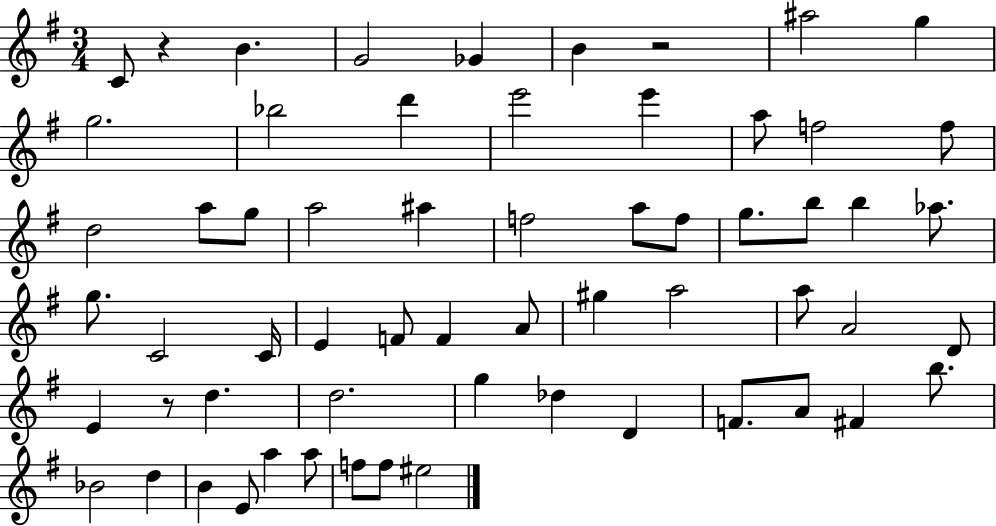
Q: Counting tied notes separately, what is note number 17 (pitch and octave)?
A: A5